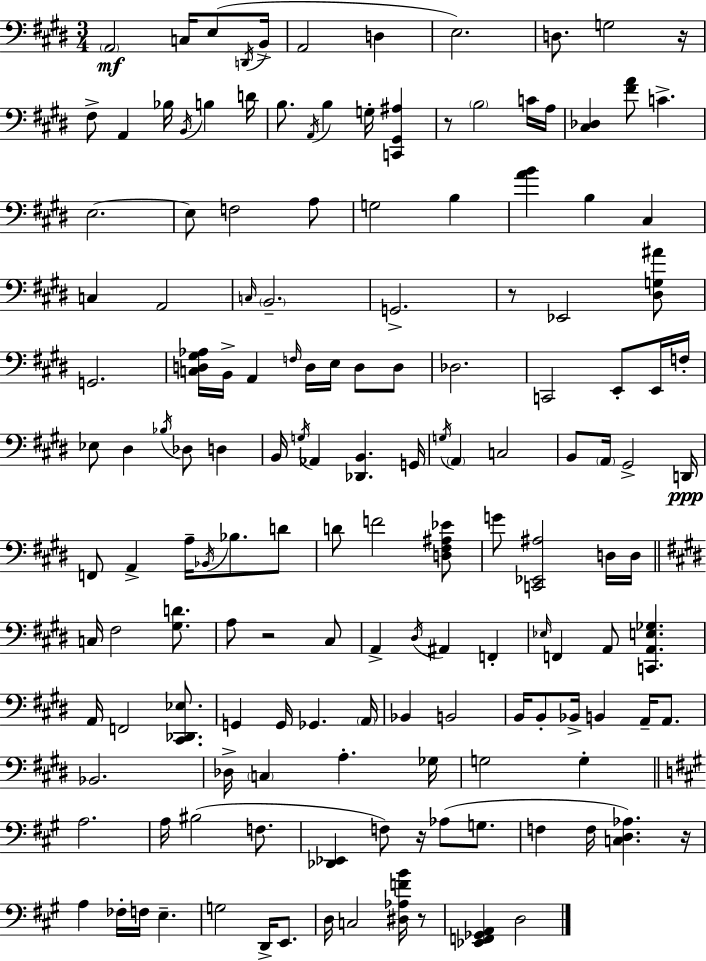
{
  \clef bass
  \numericTimeSignature
  \time 3/4
  \key e \major
  \parenthesize a,2\mf c16 e8( \acciaccatura { d,16 } b,16-> | a,2 d4 | e2.) | d8. g2 r16 | \break fis8-> a,4 bes16 \acciaccatura { b,16 } b4 d'16 | b8. \acciaccatura { a,16 } b4 g16-. <c, gis, ais>4 | r8 \parenthesize b2 c'16 a16 | <cis des>4 <fis' a'>8 c'4.-> | \break e2.~ | e8 f2 a8 | g2 b4 | <a' b'>4 b4 cis4 | \break c4 a,2 | \grace { c16 } \parenthesize b,2.-- | g,2.-> | r8 ees,2 <dis g ais'>8 | \break g,2. | <c d gis aes>16 b,16-> a,4 \grace { f16 } d16 e16 d8 d8 | des2. | c,2 e,8-. e,16 f16-. | \break ees8 dis4 \acciaccatura { bes16 } des8 d4 | b,16 \acciaccatura { g16 } aes,4 <des, b,>4. g,16 | \acciaccatura { g16 } \parenthesize a,4 c2 | b,8 \parenthesize a,16 gis,2-> d,16\ppp | \break f,8 a,4-> a16-- \acciaccatura { bes,16 } bes8. d'8 | d'8 f'2 <d fis ais ees'>8 | g'8 <c, ees, ais>2 d16 d16 | \bar "||" \break \key e \major c16 fis2 <gis d'>8. | a8 r2 cis8 | a,4-> \acciaccatura { dis16 } ais,4 f,4-. | \grace { ees16 } f,4 a,8 <c, a, e ges>4. | \break a,16 f,2 <cis, des, ees>8. | g,4 g,16 ges,4. \parenthesize a,16 | bes,4 b,2 | b,16 b,8-. bes,16-> b,4 a,16-- a,8. | \break bes,2. | des16-> \parenthesize c4 a4.-. ges16 | g2 g4-. | \bar "||" \break \key a \major a2. | a16 bis2( f8. | <des, ees,>4 f8) r16 aes8( g8. | f4 f16 <c d aes>4.) r16 | \break a4 fes16-. f16 e4.-- | g2 d,16-> e,8. | d16 c2 <dis aes f' b'>16 r8 | <ees, f, ges, a,>4 d2 | \break \bar "|."
}